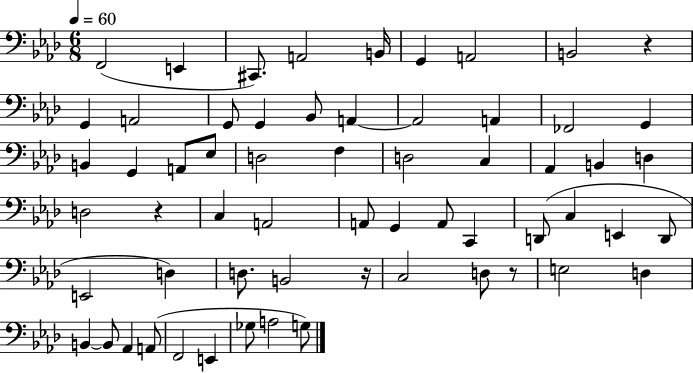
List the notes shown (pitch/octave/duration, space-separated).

F2/h E2/q C#2/e. A2/h B2/s G2/q A2/h B2/h R/q G2/q A2/h G2/e G2/q Bb2/e A2/q A2/h A2/q Fb2/h G2/q B2/q G2/q A2/e Eb3/e D3/h F3/q D3/h C3/q Ab2/q B2/q D3/q D3/h R/q C3/q A2/h A2/e G2/q A2/e C2/q D2/e C3/q E2/q D2/e E2/h D3/q D3/e. B2/h R/s C3/h D3/e R/e E3/h D3/q B2/q B2/e Ab2/q A2/e F2/h E2/q Gb3/e A3/h G3/e